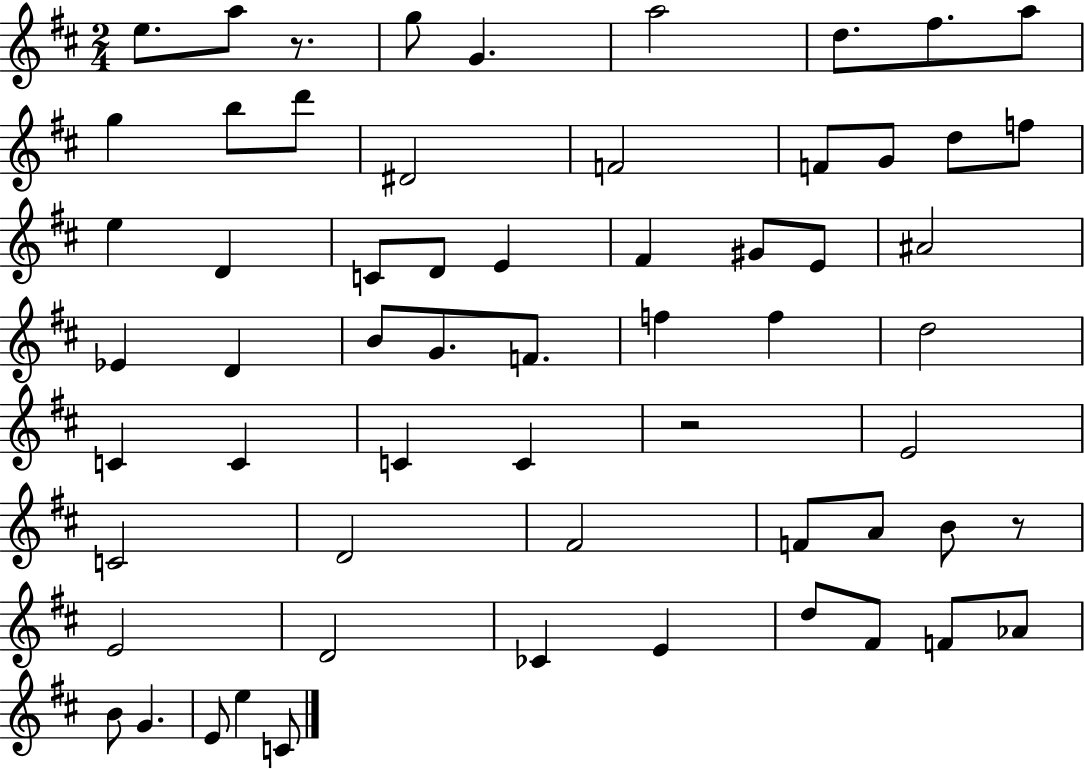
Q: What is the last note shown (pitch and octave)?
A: C4